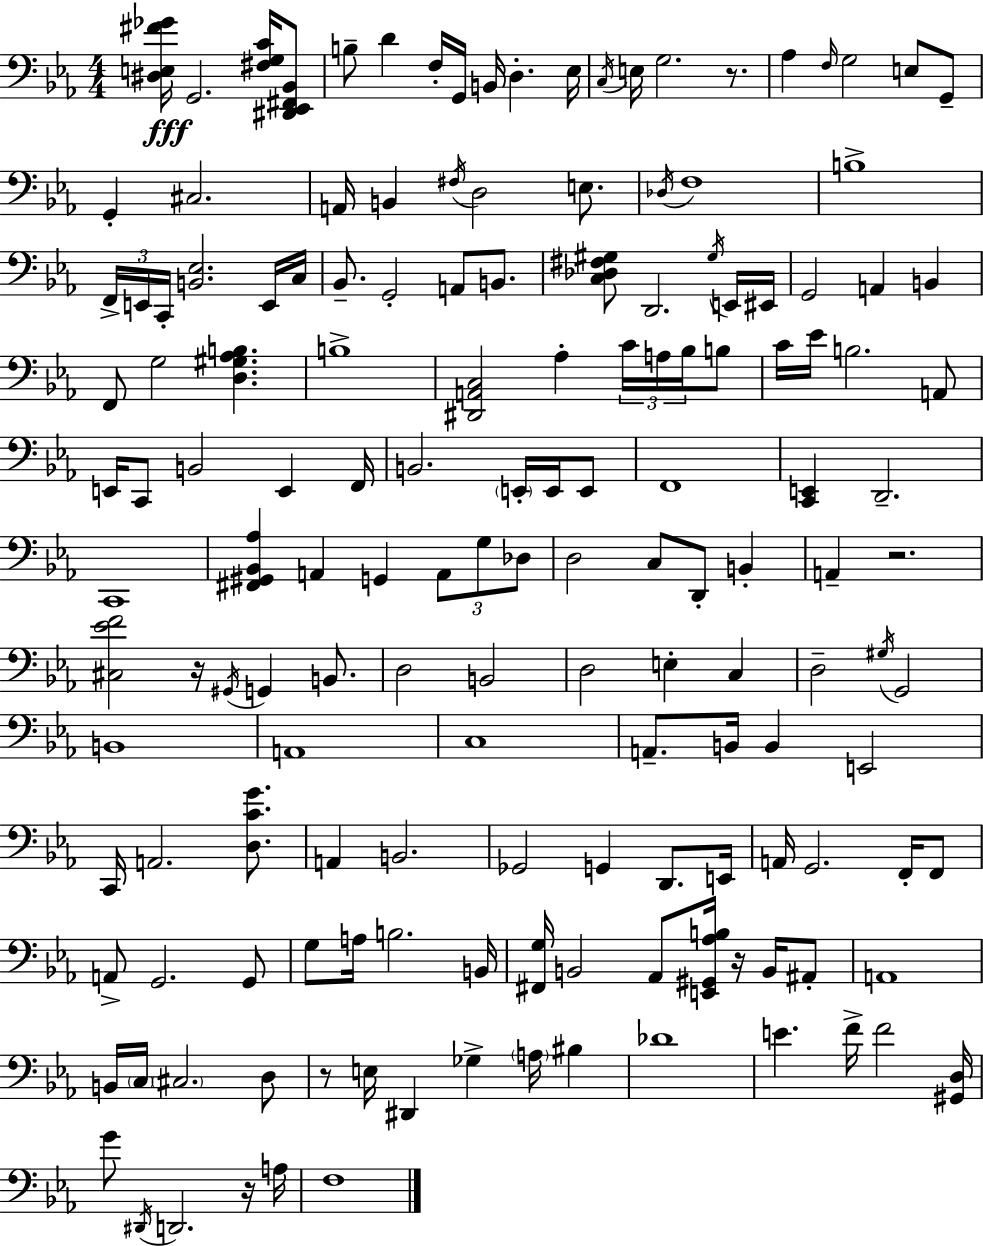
{
  \clef bass
  \numericTimeSignature
  \time 4/4
  \key c \minor
  <dis e fis' ges'>16\fff g,2. <fis g c'>16 <dis, ees, fis, bes,>8 | b8-- d'4 f16-. g,16 b,16 d4.-. ees16 | \acciaccatura { c16 } e16 g2. r8. | aes4 \grace { f16 } g2 e8 g,8-- | \break g,4-. cis2. | a,16 b,4 \acciaccatura { fis16 } d2 e8. | \acciaccatura { des16 } f1 | b1-> | \break \tuplet 3/2 { f,16-> e,16 c,16-. } <b, ees>2. e,16 c16 | bes,8.-- g,2-. a,8 b,8. | <c des fis gis>8 d,2. \acciaccatura { gis16 } e,16 eis,16 | g,2 a,4 b,4 | \break f,8 g2 <d gis aes b>4. | b1-> | <dis, a, c>2 aes4-. \tuplet 3/2 { c'16 a16 bes16 } b8 | c'16 ees'16 b2. a,8 | \break e,16 c,8 b,2 e,4 f,16 | b,2. \parenthesize e,16-. e,16 e,8 | f,1 | <c, e,>4 d,2.-- | \break c,1 | <fis, gis, bes, aes>4 a,4 g,4 \tuplet 3/2 { a,8 g8 des8 } | d2 c8 d,8-. b,4-. | a,4-- r2. | \break <cis ees' f'>2 r16 \acciaccatura { gis,16 } g,4 b,8. | d2 b,2 | d2 e4-. c4 | d2-- \acciaccatura { gis16 } g,2 | \break b,1 | a,1 | c1 | a,8.-- b,16 b,4 e,2 | \break c,16 a,2. <d c' g'>8. | a,4 b,2. | ges,2 g,4 d,8. e,16 | a,16 g,2. f,16-. f,8 | \break a,8-> g,2. g,8 | g8 a16 b2. b,16 | <fis, g>16 b,2 aes,8 <e, gis, aes b>16 r16 b,16 ais,8-. | a,1 | \break b,16 \parenthesize c16 \parenthesize cis2. d8 | r8 e16 dis,4 ges4-> \parenthesize a16 bis4 | des'1 | e'4. f'16-> f'2 <gis, d>16 | \break g'8 \acciaccatura { dis,16 } d,2. r16 a16 | f1 | \bar "|."
}